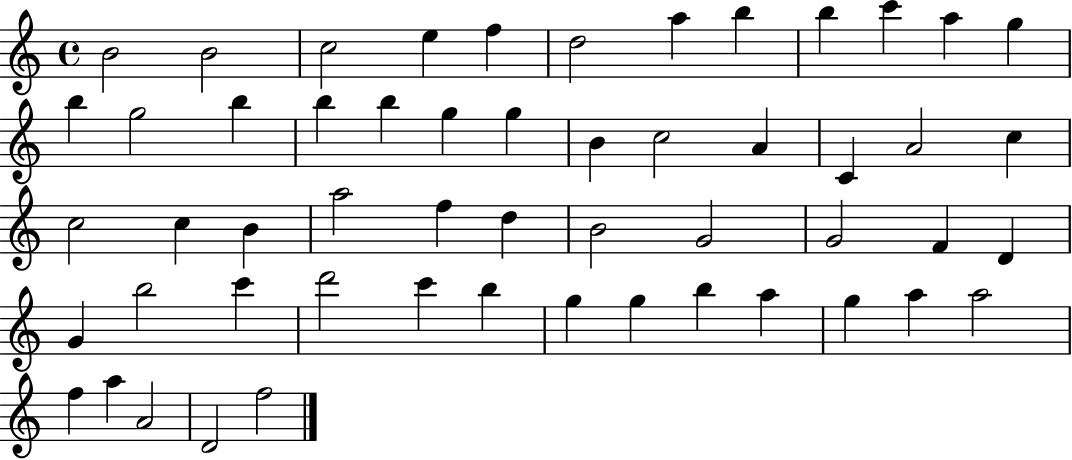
B4/h B4/h C5/h E5/q F5/q D5/h A5/q B5/q B5/q C6/q A5/q G5/q B5/q G5/h B5/q B5/q B5/q G5/q G5/q B4/q C5/h A4/q C4/q A4/h C5/q C5/h C5/q B4/q A5/h F5/q D5/q B4/h G4/h G4/h F4/q D4/q G4/q B5/h C6/q D6/h C6/q B5/q G5/q G5/q B5/q A5/q G5/q A5/q A5/h F5/q A5/q A4/h D4/h F5/h